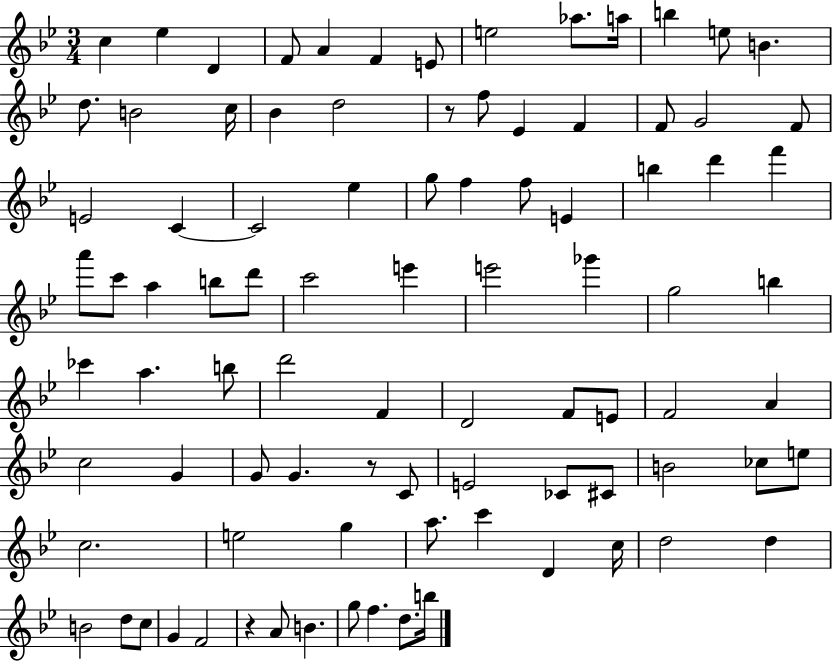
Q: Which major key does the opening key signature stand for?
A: Bb major